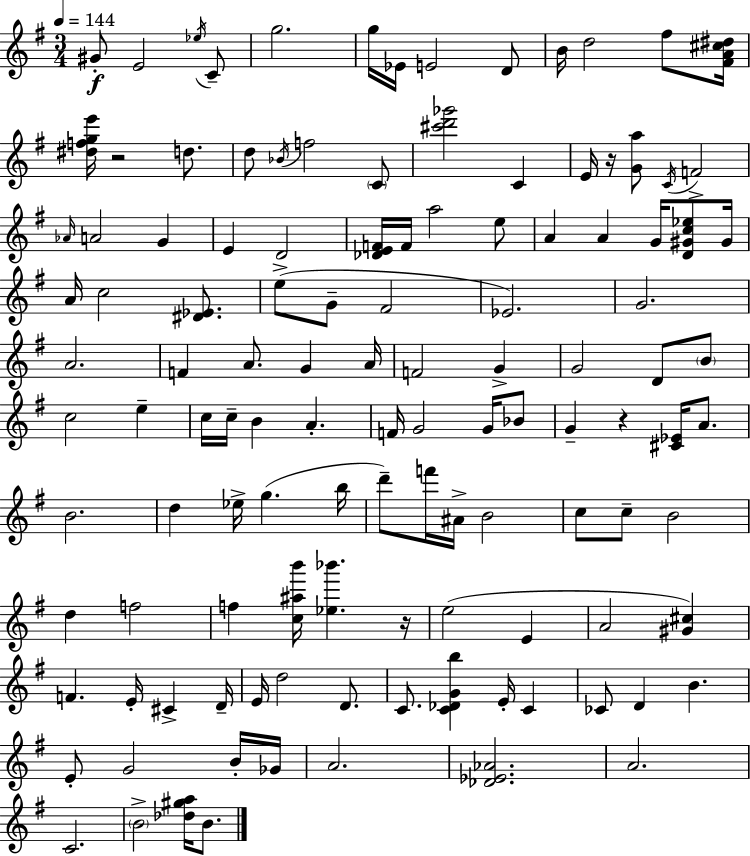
G#4/e E4/h {Eb5/s} C4/e G5/h. G5/s Eb4/s E4/h D4/e B4/s D5/h F#5/e [F#4,A4,C#5,D#5]/s [D#5,F5,G5,E6]/s R/h D5/e. D5/e {Bb4/s} F5/h C4/e [C#6,D6,Gb6]/h C4/q E4/s R/s [G4,A5]/e {C4/s} F4/h {Ab4/s} A4/h G4/q E4/q D4/h [Db4,E4,F4]/s F4/s A5/h E5/e A4/q A4/q G4/s [D4,G#4,C5,Eb5]/e G#4/s A4/s C5/h [D#4,Eb4]/e. E5/e G4/e F#4/h Eb4/h. G4/h. A4/h. F4/q A4/e. G4/q A4/s F4/h G4/q G4/h D4/e B4/e C5/h E5/q C5/s C5/s B4/q A4/q. F4/s G4/h G4/s Bb4/e G4/q R/q [C#4,Eb4]/s A4/e. B4/h. D5/q Eb5/s G5/q. B5/s D6/e F6/s A#4/s B4/h C5/e C5/e B4/h D5/q F5/h F5/q [C5,A#5,B6]/s [Eb5,Bb6]/q. R/s E5/h E4/q A4/h [G#4,C#5]/q F4/q. E4/s C#4/q D4/s E4/s D5/h D4/e. C4/e. [C4,Db4,G4,B5]/q E4/s C4/q Cb4/e D4/q B4/q. E4/e G4/h B4/s Gb4/s A4/h. [Db4,Eb4,Ab4]/h. A4/h. C4/h. B4/h [Db5,G#5,A5]/s B4/e.